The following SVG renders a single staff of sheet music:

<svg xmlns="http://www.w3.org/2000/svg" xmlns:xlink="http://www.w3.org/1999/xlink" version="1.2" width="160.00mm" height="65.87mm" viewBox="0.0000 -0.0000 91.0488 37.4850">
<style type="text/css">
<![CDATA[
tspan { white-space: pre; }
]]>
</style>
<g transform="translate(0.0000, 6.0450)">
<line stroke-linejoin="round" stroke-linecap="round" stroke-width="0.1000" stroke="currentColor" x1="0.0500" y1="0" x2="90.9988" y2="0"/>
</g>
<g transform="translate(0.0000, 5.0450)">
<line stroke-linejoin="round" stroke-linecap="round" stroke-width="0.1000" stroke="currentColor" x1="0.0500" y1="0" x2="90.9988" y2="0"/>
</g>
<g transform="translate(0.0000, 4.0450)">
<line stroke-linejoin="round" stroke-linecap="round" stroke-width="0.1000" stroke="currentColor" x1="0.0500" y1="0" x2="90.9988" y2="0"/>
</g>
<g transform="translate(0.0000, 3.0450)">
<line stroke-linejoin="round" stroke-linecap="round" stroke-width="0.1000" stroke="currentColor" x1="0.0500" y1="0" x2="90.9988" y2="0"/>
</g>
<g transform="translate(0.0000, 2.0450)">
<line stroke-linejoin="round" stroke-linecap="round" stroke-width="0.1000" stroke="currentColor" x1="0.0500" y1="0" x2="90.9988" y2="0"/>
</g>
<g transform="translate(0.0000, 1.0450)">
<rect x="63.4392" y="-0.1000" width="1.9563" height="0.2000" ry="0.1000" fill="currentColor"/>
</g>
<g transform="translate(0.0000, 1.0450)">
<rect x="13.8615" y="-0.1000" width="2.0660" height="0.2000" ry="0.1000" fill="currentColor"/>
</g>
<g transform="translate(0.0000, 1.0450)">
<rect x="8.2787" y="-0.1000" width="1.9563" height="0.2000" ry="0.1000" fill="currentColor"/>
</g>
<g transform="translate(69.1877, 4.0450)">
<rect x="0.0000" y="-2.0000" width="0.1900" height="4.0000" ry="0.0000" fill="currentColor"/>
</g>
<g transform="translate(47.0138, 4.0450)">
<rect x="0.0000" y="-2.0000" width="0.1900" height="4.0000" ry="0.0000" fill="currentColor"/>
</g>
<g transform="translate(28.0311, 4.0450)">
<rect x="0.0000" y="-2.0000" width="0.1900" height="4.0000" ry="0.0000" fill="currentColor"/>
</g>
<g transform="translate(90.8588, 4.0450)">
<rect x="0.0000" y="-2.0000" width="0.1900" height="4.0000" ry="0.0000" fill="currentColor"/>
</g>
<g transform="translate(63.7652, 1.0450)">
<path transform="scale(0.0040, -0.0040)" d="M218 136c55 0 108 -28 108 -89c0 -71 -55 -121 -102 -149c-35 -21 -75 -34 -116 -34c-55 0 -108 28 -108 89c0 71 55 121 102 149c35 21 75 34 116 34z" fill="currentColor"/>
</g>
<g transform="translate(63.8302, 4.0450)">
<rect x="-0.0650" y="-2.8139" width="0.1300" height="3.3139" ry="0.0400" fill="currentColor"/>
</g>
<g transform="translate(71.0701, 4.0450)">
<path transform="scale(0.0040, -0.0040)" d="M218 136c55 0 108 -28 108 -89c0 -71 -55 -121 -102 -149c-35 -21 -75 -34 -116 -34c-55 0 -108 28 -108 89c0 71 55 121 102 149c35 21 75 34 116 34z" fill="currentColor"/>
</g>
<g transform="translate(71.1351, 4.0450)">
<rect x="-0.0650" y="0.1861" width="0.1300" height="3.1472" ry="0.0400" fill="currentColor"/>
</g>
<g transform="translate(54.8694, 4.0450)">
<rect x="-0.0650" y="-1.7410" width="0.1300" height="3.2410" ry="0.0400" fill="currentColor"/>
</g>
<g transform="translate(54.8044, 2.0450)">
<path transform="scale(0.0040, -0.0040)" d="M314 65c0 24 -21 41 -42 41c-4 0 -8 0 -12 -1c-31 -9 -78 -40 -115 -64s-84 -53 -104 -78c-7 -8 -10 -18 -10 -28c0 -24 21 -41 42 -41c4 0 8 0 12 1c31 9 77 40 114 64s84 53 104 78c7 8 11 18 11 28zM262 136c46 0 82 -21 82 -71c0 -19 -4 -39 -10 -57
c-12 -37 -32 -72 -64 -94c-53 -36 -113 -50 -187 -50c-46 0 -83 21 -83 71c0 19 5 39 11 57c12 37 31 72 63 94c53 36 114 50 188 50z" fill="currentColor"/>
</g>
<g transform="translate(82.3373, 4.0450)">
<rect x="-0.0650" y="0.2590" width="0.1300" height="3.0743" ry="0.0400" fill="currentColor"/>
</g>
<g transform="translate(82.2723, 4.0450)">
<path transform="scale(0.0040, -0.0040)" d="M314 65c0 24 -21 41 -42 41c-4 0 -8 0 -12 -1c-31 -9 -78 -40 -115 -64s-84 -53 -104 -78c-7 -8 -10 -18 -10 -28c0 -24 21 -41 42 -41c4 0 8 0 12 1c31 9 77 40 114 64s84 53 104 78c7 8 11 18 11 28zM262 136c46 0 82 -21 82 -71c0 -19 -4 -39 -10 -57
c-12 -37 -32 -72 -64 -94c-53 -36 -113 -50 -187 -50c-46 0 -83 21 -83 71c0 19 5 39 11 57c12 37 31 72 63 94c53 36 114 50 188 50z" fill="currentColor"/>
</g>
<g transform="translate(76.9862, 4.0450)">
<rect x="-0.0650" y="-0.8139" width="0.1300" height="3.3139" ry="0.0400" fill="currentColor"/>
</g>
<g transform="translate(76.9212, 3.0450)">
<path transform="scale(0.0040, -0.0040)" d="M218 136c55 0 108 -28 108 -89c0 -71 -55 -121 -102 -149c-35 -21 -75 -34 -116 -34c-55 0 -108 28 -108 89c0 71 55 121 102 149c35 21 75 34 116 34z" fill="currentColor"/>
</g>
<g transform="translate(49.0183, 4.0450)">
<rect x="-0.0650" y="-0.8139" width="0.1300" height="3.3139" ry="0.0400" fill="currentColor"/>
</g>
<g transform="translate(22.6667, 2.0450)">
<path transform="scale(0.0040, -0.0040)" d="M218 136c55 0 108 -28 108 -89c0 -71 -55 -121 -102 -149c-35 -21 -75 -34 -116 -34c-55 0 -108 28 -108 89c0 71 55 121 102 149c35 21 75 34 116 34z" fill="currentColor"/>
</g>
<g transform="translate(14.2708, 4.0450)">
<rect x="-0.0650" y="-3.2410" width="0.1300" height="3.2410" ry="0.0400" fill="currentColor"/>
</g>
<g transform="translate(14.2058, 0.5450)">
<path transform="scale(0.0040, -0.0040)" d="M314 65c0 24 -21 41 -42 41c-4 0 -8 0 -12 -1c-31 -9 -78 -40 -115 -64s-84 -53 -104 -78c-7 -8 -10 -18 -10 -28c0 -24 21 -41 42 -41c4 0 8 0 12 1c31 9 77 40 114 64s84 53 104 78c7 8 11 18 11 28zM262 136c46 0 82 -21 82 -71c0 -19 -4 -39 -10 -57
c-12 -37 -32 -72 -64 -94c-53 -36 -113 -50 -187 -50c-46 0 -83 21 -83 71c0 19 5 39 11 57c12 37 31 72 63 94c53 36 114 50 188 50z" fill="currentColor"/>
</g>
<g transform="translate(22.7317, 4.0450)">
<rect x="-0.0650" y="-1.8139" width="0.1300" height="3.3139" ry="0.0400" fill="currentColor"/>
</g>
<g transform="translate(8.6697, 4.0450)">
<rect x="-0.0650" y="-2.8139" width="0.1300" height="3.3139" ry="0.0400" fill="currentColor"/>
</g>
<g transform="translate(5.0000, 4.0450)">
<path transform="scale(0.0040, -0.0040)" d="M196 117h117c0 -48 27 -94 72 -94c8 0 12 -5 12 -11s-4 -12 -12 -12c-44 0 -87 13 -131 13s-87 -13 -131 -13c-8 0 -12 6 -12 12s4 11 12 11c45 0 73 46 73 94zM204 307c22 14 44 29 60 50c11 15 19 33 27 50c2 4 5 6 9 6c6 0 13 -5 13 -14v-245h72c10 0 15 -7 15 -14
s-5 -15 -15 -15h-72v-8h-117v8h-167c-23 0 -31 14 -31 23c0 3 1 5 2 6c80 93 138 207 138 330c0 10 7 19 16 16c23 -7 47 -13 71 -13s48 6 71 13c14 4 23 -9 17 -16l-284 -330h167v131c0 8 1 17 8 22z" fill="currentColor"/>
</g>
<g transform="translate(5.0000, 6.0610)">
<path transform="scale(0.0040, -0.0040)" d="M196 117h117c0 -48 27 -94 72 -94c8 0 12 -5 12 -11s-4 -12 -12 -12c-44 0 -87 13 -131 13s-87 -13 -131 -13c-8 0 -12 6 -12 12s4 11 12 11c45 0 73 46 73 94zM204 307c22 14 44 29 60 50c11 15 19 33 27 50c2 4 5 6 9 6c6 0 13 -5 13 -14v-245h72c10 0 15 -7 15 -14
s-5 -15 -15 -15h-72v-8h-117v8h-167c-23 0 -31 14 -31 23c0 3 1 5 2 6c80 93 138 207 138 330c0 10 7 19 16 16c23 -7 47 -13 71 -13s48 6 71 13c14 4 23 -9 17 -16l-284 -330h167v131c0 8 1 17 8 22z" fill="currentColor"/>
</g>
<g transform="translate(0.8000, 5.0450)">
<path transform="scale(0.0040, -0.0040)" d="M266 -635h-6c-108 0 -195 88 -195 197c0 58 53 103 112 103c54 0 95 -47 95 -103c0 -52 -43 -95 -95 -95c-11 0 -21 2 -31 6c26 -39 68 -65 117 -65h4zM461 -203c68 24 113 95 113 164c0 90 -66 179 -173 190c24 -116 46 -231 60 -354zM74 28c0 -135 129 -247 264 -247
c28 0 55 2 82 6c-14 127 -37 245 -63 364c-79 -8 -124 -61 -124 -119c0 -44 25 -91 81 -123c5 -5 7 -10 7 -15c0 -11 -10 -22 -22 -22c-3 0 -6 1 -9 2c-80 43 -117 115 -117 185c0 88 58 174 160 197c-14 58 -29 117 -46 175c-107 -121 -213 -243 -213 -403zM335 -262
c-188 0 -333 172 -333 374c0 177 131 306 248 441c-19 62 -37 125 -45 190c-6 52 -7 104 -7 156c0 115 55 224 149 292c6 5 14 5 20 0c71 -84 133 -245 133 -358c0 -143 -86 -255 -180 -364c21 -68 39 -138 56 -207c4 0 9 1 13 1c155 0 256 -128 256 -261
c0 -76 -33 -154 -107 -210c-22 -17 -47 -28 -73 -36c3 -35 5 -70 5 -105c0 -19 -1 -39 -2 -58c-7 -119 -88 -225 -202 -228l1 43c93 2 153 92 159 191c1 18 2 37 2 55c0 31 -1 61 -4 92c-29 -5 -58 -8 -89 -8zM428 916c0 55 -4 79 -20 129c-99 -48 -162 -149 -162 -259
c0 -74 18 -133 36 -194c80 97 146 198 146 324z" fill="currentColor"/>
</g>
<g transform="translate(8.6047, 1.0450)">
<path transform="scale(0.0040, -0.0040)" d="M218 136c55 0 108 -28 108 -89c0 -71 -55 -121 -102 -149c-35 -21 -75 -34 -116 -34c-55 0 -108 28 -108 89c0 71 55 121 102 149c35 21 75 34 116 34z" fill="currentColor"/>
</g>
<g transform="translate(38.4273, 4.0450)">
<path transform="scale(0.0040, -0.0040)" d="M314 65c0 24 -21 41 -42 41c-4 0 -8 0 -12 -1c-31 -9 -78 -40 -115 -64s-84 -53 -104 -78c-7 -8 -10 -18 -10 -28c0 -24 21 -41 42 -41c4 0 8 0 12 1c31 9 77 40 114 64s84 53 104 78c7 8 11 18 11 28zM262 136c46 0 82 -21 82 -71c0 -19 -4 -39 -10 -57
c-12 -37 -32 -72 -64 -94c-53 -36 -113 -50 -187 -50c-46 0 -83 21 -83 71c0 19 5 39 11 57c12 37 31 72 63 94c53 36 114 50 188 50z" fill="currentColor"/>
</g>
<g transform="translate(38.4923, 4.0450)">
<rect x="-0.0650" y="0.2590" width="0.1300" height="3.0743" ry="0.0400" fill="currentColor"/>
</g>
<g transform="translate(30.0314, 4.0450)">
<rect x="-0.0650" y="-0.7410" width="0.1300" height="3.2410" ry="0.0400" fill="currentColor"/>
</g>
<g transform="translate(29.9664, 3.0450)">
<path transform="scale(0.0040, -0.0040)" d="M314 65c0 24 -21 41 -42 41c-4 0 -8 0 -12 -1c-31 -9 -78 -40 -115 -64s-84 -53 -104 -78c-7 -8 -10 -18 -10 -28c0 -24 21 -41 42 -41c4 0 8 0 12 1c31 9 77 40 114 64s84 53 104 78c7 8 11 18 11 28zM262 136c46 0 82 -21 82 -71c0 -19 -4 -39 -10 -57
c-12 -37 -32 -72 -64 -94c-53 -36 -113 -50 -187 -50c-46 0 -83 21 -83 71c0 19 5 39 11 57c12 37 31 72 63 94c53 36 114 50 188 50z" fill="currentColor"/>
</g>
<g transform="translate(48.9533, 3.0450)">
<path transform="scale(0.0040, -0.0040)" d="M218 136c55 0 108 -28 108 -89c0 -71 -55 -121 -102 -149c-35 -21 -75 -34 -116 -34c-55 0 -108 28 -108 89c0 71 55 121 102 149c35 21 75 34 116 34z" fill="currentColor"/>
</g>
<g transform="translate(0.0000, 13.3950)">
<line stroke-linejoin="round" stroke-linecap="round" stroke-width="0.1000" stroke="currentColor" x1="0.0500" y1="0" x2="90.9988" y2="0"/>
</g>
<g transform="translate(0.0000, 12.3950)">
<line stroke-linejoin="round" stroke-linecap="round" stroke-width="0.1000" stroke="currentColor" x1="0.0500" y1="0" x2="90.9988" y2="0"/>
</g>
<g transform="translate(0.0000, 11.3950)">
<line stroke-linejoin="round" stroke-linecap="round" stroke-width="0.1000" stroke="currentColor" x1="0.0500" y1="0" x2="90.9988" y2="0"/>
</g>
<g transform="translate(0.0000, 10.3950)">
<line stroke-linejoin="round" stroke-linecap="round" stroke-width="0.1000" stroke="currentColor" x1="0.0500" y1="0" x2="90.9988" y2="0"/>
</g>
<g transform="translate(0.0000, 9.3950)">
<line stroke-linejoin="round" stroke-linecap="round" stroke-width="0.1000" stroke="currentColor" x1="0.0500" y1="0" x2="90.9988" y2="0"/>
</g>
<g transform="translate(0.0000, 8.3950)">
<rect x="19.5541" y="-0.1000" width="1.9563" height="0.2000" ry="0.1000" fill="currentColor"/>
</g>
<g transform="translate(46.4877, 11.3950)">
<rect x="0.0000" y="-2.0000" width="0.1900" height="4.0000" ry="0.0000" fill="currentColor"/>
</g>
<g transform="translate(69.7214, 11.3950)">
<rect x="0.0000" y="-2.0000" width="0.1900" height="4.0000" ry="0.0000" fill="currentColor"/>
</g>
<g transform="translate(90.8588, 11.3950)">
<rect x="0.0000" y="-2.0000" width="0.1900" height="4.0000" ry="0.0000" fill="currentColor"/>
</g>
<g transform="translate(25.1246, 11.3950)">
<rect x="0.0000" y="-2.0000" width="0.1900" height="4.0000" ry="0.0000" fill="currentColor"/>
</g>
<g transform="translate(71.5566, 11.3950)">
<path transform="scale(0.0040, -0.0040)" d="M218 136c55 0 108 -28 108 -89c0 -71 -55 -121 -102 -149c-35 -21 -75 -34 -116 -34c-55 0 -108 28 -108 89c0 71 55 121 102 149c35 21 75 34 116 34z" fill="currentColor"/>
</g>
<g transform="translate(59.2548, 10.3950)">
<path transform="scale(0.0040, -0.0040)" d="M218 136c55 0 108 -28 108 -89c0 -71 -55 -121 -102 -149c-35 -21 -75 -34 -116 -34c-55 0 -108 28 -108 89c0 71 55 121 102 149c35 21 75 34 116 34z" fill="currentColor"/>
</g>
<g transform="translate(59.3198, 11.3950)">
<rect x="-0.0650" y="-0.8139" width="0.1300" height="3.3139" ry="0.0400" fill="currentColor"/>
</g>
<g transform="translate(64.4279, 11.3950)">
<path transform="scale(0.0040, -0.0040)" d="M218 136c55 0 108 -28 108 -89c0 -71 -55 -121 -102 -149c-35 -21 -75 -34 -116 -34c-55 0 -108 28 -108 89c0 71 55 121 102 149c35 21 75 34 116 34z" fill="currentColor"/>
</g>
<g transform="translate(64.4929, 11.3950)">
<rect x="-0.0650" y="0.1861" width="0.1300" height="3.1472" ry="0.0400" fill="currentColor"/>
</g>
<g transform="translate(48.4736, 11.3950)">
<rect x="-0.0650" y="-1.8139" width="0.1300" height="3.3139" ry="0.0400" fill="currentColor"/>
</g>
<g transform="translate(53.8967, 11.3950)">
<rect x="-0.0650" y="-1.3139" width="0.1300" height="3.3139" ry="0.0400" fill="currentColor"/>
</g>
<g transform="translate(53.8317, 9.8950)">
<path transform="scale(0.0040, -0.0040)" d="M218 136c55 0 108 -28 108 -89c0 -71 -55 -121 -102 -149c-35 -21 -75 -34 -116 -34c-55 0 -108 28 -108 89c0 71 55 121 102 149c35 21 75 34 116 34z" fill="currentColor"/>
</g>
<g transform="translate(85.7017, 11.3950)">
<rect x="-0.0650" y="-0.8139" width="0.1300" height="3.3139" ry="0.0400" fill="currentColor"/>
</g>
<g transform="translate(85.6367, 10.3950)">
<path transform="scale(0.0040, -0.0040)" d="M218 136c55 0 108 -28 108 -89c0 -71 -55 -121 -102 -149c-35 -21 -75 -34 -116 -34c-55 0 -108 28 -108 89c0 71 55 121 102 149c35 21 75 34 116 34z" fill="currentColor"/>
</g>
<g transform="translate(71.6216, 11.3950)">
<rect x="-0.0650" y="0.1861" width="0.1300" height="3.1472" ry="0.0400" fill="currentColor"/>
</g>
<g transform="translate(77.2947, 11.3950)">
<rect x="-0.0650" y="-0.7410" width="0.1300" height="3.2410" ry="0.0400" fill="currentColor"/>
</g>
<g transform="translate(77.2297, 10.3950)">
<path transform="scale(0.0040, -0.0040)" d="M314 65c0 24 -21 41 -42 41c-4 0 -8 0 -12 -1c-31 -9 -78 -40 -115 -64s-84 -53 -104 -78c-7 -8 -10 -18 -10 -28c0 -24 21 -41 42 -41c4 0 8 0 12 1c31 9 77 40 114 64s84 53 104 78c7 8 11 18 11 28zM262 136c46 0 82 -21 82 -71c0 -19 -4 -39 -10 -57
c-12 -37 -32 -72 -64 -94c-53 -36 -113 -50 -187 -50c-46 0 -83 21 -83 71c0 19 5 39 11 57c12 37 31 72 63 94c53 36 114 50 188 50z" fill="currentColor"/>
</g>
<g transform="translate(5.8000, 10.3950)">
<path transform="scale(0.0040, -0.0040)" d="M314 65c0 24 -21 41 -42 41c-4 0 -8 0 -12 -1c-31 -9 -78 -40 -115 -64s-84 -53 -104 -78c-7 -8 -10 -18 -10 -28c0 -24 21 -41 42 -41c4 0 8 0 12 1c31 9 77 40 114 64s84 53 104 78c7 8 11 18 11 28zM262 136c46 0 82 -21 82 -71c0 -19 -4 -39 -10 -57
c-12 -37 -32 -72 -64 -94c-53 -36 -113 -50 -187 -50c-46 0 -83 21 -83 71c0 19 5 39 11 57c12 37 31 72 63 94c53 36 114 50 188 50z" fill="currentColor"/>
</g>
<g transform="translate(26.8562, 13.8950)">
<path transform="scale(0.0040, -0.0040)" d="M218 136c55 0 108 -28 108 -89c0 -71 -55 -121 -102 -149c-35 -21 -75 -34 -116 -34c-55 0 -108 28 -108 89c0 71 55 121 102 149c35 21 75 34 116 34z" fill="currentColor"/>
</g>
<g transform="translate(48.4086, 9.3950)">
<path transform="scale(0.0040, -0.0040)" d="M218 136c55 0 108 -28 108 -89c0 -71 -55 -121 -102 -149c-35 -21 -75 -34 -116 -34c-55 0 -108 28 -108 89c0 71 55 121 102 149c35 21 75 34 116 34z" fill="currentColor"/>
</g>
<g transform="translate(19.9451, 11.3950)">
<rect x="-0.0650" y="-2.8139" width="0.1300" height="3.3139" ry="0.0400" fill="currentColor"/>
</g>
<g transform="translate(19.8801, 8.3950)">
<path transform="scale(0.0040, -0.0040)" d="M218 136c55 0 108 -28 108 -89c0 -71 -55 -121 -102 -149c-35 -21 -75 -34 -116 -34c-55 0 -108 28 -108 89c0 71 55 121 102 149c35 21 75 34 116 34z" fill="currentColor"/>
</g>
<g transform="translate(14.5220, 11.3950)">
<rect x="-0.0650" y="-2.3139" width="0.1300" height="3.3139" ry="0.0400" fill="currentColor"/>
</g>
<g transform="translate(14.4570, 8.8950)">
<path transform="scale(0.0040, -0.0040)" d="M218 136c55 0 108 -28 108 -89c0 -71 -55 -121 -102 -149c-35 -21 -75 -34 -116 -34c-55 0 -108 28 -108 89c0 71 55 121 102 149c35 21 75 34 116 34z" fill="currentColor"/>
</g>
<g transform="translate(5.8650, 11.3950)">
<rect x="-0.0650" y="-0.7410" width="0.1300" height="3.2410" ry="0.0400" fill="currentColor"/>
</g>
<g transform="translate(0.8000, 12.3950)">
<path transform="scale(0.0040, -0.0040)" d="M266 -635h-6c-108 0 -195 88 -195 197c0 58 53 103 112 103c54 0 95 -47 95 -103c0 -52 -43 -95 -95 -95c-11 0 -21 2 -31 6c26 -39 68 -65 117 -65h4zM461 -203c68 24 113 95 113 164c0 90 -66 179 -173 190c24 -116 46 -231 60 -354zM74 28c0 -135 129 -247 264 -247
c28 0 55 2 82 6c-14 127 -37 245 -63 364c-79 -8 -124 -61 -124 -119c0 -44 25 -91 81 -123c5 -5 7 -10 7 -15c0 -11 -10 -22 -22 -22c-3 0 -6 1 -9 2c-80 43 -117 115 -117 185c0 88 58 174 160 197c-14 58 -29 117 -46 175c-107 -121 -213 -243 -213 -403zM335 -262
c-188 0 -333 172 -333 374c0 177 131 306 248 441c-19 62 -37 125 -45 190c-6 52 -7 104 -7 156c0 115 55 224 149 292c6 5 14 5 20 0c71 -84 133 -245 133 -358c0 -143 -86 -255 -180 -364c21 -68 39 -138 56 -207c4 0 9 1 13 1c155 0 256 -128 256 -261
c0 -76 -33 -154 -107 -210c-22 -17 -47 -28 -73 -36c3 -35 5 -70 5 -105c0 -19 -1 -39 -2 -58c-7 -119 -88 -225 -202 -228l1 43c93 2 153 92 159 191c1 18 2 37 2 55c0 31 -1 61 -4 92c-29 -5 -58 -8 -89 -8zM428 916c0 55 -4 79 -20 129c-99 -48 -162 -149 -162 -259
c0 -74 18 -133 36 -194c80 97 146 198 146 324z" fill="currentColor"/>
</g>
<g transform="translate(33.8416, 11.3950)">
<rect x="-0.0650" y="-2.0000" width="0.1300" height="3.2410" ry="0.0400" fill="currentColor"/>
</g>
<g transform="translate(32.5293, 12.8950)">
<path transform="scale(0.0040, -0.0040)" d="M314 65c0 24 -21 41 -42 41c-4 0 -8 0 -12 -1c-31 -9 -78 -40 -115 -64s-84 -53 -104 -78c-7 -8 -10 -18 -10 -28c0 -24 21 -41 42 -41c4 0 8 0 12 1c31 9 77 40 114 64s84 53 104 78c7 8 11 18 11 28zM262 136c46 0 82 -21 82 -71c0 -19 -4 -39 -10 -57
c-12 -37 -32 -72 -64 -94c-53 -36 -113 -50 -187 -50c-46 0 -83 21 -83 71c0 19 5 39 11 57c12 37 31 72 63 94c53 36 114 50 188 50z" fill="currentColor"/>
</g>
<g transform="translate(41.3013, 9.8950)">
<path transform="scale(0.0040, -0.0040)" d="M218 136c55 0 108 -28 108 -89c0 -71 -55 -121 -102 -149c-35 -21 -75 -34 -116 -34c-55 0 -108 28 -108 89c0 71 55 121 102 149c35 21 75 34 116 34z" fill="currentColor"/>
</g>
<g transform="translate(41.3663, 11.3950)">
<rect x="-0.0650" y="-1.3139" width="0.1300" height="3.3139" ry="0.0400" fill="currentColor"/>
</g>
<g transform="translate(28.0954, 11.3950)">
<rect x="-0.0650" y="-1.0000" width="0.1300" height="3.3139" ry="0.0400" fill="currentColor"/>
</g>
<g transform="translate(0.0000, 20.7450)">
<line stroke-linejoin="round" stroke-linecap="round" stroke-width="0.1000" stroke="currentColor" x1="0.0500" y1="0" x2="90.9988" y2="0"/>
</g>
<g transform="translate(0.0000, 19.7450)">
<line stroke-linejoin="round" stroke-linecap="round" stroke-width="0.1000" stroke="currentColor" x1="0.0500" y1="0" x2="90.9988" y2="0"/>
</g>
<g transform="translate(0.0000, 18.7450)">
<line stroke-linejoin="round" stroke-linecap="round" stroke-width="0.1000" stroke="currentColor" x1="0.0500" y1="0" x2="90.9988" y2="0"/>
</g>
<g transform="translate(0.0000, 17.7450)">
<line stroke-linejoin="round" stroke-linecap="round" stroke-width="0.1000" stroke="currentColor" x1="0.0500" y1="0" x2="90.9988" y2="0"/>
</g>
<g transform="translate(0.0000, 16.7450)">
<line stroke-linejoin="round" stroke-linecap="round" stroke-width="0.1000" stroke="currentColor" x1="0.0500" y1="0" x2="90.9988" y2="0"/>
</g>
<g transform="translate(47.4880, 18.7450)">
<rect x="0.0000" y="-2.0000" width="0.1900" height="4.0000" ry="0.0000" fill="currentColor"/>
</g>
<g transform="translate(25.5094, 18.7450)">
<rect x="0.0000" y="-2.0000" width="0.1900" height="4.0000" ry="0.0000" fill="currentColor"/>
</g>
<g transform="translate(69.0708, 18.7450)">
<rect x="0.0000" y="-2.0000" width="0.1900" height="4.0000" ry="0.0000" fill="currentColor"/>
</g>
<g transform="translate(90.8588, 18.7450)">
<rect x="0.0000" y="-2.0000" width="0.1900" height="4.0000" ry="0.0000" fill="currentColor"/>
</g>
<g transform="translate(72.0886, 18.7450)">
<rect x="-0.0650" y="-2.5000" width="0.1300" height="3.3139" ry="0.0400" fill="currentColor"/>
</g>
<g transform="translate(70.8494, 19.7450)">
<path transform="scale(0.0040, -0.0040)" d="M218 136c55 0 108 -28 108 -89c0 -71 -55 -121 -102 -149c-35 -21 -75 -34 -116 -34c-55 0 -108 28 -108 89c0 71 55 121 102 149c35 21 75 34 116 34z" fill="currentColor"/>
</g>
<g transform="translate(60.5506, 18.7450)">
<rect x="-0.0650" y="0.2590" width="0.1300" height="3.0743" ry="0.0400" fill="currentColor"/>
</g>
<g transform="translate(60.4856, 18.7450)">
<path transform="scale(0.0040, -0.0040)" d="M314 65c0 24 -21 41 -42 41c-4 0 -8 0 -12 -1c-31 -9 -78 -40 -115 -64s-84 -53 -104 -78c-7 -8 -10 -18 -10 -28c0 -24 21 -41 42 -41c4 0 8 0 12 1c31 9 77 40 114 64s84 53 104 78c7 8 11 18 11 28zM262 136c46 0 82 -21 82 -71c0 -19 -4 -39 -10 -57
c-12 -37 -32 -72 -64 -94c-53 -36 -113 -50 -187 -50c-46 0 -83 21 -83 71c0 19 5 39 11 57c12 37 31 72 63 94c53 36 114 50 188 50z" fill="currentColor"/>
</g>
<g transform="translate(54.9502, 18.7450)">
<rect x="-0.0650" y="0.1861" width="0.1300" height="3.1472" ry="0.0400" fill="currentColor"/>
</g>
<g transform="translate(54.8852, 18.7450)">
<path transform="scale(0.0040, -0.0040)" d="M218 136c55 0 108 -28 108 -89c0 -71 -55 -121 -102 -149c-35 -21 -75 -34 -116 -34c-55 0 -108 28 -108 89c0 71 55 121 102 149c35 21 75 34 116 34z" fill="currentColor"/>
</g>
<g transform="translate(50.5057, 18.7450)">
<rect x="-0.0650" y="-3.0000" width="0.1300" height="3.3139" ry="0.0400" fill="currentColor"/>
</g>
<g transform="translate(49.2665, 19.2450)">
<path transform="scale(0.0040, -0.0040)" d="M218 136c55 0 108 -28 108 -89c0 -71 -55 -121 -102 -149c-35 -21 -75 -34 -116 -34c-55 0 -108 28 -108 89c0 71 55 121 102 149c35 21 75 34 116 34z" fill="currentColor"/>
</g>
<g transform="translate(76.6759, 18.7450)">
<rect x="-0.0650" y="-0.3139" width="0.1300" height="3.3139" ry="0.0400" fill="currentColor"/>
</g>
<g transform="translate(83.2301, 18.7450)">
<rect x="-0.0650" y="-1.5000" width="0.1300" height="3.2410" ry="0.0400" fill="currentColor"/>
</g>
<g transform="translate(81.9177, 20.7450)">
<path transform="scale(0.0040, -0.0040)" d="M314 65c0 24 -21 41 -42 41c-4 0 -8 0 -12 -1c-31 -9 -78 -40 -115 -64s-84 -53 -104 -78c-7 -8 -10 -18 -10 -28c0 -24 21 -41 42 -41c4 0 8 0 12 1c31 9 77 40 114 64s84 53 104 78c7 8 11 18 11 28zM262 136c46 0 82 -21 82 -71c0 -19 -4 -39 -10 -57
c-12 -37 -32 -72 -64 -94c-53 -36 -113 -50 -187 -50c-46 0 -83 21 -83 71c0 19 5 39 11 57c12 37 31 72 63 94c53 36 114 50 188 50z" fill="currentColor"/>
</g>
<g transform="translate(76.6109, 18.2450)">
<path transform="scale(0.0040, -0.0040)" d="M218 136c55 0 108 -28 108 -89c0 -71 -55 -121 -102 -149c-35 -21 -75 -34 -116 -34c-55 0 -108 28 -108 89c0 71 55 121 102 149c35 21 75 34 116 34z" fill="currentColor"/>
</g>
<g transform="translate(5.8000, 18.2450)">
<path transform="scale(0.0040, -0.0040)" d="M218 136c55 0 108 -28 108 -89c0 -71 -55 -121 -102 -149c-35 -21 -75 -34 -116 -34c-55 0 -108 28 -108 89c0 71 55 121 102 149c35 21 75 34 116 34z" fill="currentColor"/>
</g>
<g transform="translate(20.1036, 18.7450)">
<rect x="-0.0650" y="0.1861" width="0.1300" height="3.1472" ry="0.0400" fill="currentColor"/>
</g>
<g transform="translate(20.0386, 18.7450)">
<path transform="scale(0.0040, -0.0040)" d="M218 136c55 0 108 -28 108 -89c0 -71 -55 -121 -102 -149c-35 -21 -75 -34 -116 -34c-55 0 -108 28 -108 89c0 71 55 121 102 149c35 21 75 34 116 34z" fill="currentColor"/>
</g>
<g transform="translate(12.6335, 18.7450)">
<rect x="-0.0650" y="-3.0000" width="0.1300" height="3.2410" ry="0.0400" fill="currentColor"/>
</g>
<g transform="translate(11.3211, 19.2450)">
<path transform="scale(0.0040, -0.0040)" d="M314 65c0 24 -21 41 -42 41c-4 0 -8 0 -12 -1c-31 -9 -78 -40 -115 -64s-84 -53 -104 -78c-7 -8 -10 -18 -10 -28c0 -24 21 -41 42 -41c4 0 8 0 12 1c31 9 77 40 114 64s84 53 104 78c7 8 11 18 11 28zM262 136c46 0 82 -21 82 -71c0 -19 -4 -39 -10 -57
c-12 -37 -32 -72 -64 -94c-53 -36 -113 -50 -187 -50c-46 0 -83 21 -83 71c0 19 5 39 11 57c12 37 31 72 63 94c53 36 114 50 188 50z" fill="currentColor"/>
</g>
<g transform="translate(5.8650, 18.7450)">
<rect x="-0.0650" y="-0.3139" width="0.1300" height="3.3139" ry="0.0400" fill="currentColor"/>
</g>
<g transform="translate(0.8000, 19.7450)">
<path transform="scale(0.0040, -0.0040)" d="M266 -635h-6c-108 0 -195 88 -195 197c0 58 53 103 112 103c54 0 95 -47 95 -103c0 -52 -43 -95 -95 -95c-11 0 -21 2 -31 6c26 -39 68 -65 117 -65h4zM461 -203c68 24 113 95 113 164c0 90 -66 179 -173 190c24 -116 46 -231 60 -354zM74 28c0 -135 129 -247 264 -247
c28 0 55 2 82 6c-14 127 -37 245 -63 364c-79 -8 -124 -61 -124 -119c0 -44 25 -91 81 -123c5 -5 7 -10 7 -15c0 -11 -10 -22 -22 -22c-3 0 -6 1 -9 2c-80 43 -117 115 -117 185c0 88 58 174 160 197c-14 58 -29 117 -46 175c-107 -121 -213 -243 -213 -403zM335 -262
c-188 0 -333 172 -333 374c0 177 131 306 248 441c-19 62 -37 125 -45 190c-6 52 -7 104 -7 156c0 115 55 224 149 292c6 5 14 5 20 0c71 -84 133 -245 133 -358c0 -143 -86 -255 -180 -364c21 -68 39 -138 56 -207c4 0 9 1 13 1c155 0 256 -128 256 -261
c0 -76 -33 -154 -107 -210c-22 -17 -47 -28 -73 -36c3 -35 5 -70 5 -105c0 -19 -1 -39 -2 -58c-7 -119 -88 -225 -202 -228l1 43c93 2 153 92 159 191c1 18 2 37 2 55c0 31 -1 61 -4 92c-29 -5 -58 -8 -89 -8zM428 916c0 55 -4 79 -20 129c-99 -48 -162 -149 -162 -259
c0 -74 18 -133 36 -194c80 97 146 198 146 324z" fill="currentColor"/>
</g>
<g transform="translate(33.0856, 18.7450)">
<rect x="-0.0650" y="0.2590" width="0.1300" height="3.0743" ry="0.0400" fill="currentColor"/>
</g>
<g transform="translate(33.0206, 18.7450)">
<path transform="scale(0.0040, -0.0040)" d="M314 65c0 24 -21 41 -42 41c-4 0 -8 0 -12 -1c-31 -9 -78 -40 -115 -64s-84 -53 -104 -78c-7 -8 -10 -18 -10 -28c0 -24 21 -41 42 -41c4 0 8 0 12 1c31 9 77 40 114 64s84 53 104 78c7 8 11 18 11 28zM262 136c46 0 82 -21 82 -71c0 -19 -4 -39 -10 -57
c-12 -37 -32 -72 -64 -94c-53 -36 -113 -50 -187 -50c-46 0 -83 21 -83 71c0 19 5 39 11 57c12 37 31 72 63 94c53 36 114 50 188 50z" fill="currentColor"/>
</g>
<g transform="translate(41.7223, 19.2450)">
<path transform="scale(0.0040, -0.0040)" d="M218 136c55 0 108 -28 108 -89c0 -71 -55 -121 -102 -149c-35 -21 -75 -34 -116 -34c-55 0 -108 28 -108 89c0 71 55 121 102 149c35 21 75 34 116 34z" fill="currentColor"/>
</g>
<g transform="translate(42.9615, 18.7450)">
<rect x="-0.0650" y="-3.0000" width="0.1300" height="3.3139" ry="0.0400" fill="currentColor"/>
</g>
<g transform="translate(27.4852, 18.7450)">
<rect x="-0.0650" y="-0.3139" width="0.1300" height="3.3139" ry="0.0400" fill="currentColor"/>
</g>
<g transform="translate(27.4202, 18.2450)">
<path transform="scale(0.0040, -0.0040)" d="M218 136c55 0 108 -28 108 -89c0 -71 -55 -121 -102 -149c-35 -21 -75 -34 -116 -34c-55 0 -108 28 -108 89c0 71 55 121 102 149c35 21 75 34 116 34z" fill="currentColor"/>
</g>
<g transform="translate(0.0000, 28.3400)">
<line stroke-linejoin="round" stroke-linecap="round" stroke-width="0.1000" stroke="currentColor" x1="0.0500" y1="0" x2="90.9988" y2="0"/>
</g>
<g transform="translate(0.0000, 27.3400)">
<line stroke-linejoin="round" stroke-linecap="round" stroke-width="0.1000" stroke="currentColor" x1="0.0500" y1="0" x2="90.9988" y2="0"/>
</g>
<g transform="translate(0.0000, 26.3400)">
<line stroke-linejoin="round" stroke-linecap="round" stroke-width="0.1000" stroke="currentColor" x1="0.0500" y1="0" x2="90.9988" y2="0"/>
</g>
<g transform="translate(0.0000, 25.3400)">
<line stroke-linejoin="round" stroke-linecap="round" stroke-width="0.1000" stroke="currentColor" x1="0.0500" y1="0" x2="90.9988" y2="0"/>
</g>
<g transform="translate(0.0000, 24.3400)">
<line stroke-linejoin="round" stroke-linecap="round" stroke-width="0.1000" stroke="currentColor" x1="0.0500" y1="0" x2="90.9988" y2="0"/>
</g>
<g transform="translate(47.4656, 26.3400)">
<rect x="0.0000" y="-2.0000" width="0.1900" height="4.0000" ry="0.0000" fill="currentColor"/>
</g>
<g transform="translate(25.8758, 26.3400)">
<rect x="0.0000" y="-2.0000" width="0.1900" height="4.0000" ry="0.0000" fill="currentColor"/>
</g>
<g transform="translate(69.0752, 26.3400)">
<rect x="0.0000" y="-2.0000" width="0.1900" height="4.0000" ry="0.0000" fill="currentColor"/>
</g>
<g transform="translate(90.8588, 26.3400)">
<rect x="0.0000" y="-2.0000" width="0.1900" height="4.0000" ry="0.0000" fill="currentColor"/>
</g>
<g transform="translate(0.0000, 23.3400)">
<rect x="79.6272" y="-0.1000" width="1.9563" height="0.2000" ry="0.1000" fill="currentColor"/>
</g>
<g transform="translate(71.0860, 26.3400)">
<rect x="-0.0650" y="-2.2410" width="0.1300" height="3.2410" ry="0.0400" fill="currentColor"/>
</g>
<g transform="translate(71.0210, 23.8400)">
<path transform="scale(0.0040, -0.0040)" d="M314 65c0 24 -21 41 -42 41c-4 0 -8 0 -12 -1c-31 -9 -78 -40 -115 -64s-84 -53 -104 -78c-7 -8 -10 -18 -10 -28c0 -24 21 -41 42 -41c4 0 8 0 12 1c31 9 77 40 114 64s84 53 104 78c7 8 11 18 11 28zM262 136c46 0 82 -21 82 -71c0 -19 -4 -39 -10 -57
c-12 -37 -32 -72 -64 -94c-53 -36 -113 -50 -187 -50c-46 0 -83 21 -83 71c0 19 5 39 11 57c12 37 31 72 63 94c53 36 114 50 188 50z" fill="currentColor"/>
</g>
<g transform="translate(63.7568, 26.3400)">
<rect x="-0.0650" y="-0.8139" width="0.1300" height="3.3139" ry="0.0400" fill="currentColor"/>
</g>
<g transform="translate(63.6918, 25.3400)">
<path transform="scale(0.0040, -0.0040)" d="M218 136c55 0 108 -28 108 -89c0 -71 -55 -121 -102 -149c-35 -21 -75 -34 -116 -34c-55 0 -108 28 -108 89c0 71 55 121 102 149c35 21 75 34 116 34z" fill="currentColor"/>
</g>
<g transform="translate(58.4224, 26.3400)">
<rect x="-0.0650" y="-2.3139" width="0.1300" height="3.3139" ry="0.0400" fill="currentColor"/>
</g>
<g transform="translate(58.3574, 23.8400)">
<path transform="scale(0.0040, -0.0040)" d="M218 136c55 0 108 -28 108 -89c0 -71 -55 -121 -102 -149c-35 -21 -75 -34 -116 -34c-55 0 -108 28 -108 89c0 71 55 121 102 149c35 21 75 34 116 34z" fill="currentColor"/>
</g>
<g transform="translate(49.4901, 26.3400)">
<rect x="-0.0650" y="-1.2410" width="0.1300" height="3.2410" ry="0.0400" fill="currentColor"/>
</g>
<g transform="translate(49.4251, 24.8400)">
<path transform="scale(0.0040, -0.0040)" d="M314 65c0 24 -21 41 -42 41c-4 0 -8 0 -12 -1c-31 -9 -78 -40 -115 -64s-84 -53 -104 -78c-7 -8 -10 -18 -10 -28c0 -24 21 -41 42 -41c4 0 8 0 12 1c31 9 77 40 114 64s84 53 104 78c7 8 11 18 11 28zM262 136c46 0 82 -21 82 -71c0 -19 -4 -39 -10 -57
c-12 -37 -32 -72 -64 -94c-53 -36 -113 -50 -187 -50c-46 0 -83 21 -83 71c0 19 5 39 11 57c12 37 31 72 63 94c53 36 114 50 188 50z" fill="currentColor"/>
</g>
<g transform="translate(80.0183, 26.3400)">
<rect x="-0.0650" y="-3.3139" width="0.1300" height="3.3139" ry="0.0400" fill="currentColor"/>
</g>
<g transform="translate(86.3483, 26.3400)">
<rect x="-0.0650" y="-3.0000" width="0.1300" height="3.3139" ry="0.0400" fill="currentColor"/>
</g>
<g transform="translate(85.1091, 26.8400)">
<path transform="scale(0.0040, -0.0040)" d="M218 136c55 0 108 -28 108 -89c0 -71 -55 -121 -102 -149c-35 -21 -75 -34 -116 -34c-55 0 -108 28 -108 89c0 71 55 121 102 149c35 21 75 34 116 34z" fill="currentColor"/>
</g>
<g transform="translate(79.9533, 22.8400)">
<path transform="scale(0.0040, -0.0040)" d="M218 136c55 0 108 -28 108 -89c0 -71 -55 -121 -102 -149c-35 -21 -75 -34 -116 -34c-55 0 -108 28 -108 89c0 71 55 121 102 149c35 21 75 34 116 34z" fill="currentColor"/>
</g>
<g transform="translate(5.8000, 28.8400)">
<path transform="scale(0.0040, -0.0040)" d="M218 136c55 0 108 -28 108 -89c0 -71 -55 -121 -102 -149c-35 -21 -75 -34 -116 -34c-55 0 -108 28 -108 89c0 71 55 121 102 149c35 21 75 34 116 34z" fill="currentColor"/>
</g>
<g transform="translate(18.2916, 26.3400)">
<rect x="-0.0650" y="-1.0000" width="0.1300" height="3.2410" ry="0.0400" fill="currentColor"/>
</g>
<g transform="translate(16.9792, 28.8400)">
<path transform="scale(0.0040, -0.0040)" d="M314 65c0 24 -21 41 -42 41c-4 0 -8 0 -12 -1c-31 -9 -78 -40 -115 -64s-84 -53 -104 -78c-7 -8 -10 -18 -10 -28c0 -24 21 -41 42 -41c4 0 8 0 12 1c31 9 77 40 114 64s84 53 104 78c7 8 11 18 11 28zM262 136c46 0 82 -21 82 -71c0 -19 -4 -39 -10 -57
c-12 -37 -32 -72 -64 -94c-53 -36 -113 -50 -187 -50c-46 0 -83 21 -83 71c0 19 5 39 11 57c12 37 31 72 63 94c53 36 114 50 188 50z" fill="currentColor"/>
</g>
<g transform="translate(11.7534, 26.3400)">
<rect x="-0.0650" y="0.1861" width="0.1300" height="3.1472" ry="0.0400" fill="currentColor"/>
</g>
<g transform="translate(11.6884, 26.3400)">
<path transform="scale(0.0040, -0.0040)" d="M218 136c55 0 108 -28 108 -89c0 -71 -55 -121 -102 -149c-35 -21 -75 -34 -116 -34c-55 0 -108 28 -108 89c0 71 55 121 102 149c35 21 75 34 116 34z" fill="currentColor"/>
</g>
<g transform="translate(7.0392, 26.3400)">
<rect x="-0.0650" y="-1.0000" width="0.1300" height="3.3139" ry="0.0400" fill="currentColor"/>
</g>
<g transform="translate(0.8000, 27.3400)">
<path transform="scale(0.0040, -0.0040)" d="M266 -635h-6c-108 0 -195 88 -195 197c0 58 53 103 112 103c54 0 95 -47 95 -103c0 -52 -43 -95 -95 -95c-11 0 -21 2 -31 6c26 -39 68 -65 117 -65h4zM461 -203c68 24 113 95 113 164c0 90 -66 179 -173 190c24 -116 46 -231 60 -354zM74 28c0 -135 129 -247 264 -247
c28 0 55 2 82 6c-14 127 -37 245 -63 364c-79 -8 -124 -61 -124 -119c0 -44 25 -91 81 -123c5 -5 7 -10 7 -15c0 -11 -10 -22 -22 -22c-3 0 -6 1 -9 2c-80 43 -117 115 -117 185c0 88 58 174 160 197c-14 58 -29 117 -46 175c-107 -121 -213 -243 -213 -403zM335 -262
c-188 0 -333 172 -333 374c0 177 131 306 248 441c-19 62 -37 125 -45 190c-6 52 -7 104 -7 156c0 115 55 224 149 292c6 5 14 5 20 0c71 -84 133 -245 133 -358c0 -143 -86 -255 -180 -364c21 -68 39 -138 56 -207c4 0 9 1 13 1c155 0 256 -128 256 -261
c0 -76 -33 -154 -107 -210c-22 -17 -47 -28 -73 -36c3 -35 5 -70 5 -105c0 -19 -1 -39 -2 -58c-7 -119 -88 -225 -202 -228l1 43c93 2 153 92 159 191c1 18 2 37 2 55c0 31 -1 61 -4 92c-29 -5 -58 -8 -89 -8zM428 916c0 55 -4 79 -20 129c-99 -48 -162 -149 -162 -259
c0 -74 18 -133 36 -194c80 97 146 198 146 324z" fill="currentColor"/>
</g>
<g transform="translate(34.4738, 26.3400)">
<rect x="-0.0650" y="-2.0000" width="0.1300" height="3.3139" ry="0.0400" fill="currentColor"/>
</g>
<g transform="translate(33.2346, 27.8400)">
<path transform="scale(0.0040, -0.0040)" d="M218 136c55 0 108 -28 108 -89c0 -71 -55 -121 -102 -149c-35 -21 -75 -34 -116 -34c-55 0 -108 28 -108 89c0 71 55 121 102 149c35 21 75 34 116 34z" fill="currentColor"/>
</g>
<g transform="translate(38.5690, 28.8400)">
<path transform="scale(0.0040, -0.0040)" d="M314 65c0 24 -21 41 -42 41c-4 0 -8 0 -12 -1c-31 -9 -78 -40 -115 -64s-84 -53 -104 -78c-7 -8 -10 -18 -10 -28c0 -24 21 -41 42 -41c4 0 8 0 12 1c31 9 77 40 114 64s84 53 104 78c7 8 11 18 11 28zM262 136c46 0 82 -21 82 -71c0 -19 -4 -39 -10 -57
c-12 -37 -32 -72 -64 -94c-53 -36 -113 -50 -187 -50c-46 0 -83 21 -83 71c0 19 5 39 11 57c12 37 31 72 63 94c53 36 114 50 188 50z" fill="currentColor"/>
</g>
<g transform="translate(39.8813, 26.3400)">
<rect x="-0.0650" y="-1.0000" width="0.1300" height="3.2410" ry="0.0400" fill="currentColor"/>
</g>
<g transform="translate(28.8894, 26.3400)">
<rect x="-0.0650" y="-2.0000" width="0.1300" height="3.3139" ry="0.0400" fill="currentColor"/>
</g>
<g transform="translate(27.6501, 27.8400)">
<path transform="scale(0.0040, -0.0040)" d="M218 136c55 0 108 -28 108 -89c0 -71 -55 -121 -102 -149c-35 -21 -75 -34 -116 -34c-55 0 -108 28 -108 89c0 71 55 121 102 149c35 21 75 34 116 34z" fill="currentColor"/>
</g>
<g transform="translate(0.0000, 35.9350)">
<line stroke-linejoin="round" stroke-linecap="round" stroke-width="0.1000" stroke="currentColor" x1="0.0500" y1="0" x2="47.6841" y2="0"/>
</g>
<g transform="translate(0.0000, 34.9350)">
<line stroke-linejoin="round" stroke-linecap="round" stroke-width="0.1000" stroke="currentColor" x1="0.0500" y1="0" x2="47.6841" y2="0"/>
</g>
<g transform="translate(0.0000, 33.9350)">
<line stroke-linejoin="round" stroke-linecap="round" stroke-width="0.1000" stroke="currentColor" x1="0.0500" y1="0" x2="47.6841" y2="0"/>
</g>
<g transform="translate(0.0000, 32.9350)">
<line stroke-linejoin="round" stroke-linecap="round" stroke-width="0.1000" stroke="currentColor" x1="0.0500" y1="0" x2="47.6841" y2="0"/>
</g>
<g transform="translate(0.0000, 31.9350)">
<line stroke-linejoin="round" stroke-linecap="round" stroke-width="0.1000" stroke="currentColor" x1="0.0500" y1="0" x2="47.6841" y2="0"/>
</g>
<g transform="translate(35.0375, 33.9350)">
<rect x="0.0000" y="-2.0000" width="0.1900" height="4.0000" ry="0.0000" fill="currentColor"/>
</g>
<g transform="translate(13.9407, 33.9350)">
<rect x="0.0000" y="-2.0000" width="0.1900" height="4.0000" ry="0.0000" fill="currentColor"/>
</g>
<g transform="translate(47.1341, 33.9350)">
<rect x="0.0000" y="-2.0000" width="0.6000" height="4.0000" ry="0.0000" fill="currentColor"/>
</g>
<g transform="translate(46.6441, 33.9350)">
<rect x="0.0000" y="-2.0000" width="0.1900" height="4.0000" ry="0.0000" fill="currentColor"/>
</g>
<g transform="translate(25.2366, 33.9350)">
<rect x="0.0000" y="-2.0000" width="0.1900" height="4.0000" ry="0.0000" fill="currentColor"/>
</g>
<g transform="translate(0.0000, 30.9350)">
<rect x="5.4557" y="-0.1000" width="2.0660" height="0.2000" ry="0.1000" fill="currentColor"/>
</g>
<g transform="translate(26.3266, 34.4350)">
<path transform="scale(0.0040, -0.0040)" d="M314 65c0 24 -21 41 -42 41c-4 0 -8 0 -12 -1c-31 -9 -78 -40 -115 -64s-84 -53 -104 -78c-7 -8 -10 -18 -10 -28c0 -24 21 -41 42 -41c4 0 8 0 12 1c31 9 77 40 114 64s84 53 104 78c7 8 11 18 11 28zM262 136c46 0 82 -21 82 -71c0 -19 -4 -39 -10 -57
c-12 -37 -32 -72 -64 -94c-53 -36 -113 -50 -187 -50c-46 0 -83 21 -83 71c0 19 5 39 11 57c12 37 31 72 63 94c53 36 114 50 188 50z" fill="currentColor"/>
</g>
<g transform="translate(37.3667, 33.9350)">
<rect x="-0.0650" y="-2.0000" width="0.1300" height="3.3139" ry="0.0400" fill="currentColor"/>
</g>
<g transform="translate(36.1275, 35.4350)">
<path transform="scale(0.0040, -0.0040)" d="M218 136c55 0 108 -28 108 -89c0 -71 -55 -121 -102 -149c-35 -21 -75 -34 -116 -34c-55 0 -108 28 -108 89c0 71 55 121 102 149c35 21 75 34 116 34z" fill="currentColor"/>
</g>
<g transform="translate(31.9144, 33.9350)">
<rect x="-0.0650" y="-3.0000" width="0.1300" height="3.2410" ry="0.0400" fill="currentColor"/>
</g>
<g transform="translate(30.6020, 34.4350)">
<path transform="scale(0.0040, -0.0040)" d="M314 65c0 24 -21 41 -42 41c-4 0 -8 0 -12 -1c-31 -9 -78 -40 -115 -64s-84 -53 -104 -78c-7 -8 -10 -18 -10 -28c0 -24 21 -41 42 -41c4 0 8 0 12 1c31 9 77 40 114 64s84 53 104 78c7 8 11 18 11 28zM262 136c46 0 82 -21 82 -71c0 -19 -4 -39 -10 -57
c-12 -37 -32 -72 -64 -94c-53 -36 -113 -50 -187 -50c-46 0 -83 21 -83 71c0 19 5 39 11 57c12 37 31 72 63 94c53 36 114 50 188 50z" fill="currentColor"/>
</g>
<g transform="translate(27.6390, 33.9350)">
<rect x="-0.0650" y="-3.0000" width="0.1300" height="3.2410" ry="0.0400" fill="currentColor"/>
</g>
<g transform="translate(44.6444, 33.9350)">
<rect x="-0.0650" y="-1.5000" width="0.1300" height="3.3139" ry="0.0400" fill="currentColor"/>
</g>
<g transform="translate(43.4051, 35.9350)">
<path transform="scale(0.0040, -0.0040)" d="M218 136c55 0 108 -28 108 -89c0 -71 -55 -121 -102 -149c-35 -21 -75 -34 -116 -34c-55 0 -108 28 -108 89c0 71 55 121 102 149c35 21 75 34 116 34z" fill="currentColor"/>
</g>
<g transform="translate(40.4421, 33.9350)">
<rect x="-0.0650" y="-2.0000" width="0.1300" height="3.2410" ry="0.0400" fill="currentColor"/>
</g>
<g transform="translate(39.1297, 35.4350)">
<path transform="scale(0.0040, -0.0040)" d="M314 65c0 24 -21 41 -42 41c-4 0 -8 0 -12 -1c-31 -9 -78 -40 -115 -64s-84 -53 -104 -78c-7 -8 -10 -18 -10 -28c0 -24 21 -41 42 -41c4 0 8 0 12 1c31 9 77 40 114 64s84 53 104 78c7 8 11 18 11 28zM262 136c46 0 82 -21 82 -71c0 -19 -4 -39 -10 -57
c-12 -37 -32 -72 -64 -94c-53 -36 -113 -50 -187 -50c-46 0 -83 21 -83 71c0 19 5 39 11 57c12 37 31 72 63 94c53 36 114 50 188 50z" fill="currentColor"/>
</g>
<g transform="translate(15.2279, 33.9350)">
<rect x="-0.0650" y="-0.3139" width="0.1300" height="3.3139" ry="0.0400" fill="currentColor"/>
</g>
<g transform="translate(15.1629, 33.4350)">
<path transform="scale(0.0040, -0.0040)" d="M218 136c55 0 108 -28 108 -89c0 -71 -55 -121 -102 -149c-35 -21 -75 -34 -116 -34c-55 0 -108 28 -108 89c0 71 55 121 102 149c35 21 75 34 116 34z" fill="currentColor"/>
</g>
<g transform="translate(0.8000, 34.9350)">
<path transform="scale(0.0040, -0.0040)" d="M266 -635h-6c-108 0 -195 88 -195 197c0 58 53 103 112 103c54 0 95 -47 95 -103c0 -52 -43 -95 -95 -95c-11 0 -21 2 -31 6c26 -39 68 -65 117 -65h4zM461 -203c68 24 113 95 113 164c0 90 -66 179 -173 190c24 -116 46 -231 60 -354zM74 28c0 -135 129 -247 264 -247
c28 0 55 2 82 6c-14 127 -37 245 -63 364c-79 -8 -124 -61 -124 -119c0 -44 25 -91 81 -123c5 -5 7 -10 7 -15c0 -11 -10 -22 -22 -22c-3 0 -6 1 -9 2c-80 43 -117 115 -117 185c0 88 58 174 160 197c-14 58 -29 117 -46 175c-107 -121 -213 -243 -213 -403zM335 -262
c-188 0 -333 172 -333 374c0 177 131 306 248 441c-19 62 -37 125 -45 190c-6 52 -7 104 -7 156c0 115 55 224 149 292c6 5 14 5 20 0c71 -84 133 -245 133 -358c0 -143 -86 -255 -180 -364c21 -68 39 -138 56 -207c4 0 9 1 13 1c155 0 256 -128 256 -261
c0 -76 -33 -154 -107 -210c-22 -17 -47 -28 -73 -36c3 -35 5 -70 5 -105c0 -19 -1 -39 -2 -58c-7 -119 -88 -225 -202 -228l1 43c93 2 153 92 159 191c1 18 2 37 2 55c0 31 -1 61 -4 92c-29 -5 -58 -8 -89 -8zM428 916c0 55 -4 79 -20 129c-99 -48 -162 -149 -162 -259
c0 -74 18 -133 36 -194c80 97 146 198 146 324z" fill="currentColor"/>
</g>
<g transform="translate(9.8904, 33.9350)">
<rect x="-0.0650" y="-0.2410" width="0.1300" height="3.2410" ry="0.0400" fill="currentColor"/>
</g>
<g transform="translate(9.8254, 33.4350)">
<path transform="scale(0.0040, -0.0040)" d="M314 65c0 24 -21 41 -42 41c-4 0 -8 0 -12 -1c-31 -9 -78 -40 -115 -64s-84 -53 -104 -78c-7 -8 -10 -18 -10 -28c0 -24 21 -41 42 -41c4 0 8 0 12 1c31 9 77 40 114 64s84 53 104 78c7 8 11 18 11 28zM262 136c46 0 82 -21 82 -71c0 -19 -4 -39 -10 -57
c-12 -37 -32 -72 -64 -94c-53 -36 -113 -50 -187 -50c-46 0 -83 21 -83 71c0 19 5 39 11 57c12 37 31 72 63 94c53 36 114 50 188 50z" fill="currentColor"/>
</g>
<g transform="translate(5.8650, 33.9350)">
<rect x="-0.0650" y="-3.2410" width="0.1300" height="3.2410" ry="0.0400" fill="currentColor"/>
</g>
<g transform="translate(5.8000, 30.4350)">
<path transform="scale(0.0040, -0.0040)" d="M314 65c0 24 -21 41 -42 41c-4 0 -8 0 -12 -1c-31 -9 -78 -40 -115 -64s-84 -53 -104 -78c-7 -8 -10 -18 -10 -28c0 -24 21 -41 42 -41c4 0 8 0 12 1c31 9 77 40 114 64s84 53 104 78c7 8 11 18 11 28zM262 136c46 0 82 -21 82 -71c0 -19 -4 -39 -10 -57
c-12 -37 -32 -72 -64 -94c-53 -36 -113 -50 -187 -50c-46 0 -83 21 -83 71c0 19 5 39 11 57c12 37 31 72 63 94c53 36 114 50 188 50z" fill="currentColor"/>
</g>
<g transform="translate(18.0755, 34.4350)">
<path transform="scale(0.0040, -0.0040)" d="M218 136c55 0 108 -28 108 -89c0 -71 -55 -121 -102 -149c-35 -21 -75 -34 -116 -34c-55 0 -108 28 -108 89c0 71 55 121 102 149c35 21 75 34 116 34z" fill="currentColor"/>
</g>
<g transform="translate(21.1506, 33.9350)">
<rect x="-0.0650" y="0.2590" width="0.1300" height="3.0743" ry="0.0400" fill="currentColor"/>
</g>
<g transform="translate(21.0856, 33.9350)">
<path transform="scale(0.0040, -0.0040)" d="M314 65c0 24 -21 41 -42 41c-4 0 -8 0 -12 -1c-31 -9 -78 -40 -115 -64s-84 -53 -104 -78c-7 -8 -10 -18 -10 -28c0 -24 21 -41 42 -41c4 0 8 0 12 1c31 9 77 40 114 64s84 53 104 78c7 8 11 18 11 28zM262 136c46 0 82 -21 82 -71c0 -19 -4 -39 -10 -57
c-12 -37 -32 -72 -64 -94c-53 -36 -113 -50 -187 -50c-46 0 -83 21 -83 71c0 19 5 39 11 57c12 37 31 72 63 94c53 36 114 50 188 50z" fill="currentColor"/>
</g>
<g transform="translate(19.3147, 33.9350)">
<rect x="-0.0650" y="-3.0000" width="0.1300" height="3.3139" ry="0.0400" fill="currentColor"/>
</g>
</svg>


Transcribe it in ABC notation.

X:1
T:
M:4/4
L:1/8
K:C
a2 b4 f2 | d4 B4 | d2 f4 a2 | B2 d2 B4 |
d4 g2 a2 | D2 F4 e2 | f2 e2 d2 B2 | B2 d4 d2 |
c2 A4 B2 | c2 B4 A2 | A2 B2 B4 | G2 c2 E4 |
D2 B2 D4 | F2 F2 D4 | e4 g2 d2 | g4 b2 A2 |
b4 c4 | c2 A2 B4 | A4 A4 | F2 F4 E2 |]